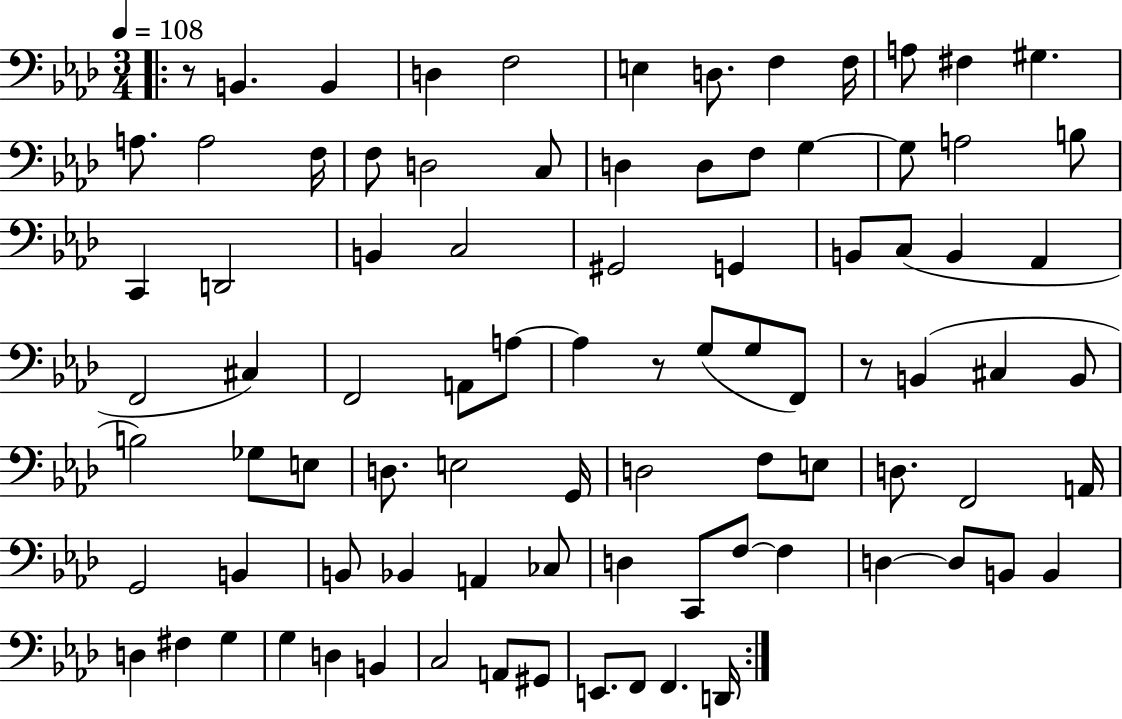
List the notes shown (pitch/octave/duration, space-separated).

R/e B2/q. B2/q D3/q F3/h E3/q D3/e. F3/q F3/s A3/e F#3/q G#3/q. A3/e. A3/h F3/s F3/e D3/h C3/e D3/q D3/e F3/e G3/q G3/e A3/h B3/e C2/q D2/h B2/q C3/h G#2/h G2/q B2/e C3/e B2/q Ab2/q F2/h C#3/q F2/h A2/e A3/e A3/q R/e G3/e G3/e F2/e R/e B2/q C#3/q B2/e B3/h Gb3/e E3/e D3/e. E3/h G2/s D3/h F3/e E3/e D3/e. F2/h A2/s G2/h B2/q B2/e Bb2/q A2/q Cb3/e D3/q C2/e F3/e F3/q D3/q D3/e B2/e B2/q D3/q F#3/q G3/q G3/q D3/q B2/q C3/h A2/e G#2/e E2/e. F2/e F2/q. D2/s